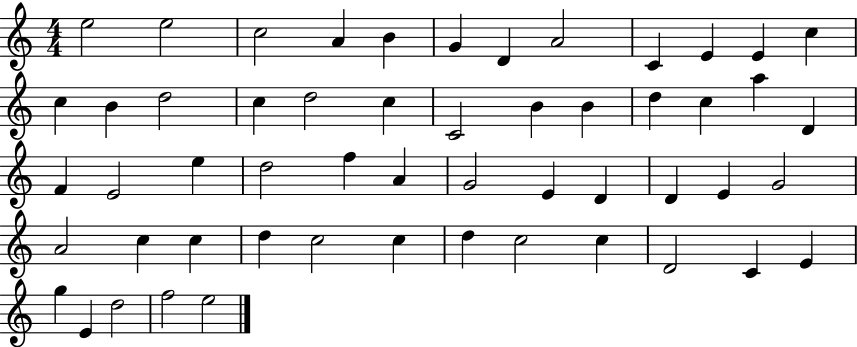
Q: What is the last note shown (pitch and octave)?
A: E5